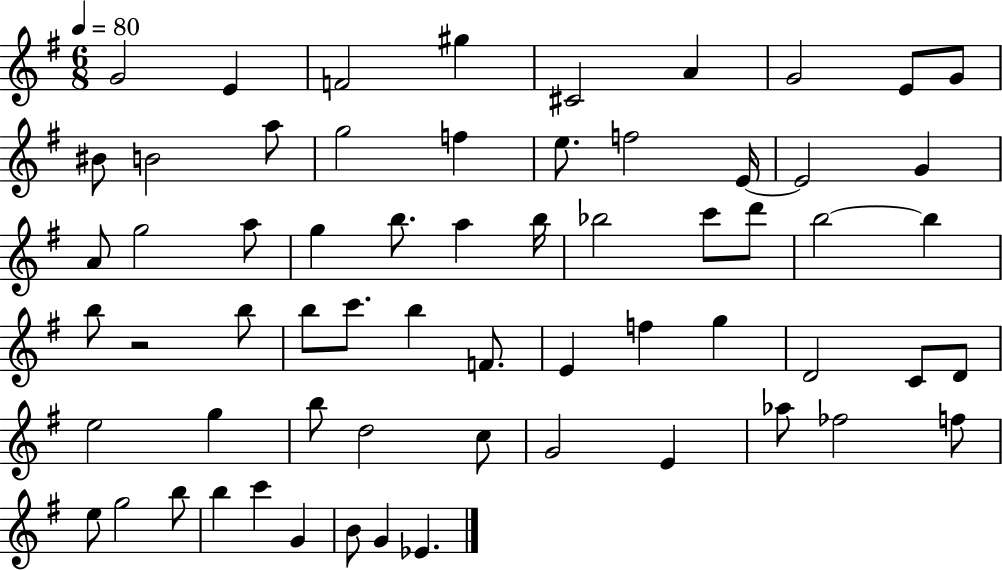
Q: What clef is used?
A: treble